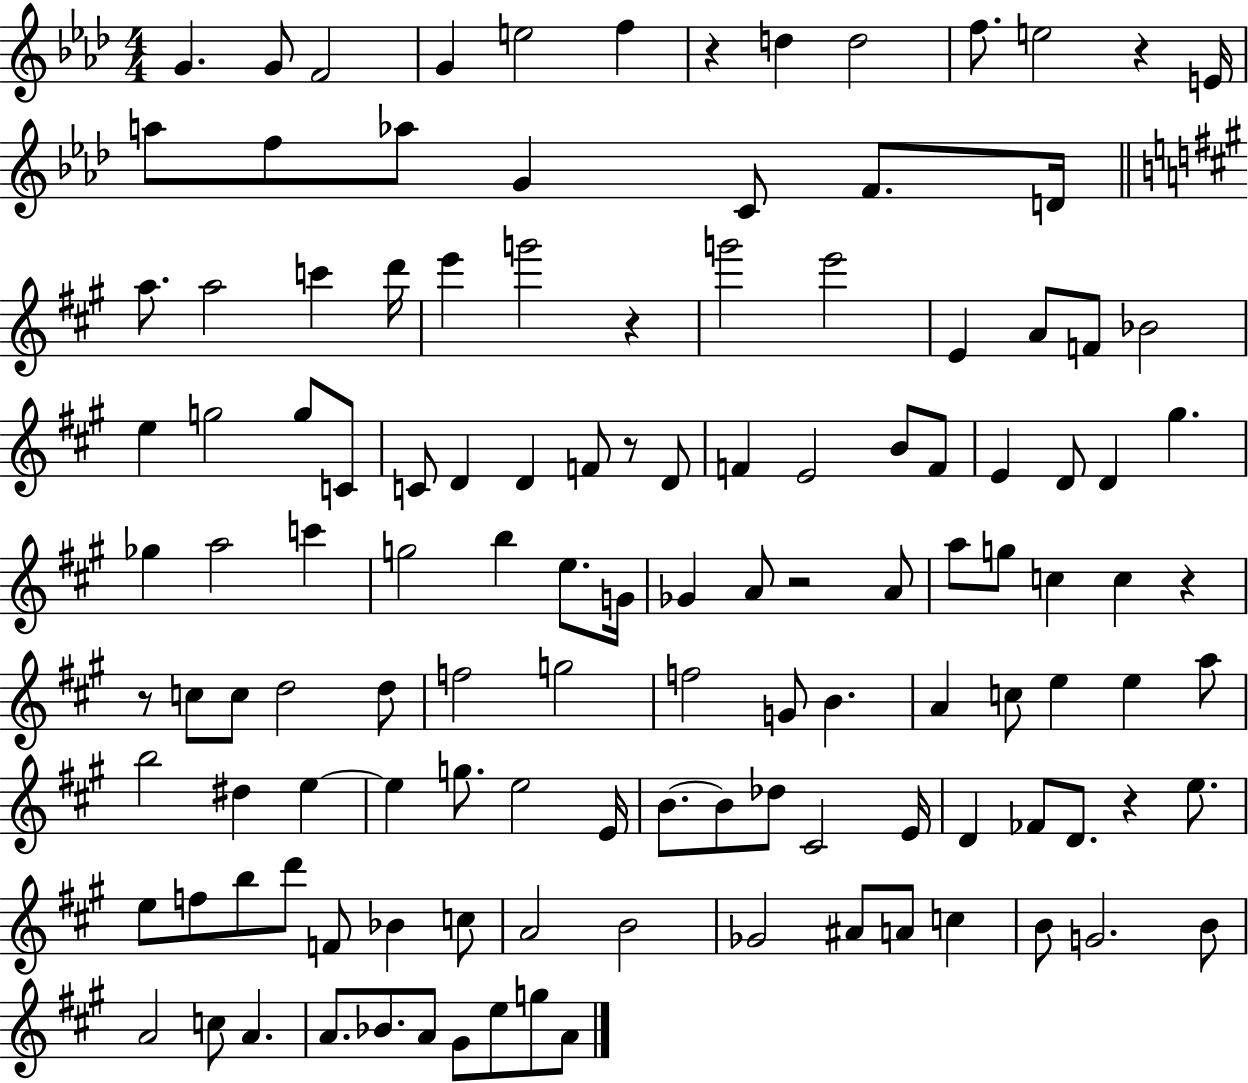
X:1
T:
M:4/4
L:1/8
K:Ab
G3 G F4 | G2 =e4 f2 | z2 =d2 =d4 | f3/2 =e4 z2 =E/2 |
=a f _a G2 C F3/2 =D/2 ||
K:A
a3/2 a4 =c'2 d'/2 | e'2 =g'4 z2 | =g'4 e'4 | E2 A =F _B4 |
e2 =g4 =g =C | =C D2 D2 =F z D | =F2 E4 B =F | E2 D D2 g3 |
_g2 a4 =c'2 | =g4 b2 e3/2 =G/2 | _G2 A z4 A | a =g =c2 =c2 z2 |
z =c =c d4 d | =f4 =g4 | =f4 =G B3 | A2 =c e2 e2 a |
b4 ^d2 e2- | e2 =g3/2 e4 E/2 | B3/2- B _d C4 E/2 | D2 _F D3/2 z2 e3/2 |
e =f b d' =F _B2 =c | A4 B4 | _G4 ^A =A =c2 | B =G6 B |
A4 =c A3 | A3/2 _B3/2 A G e =g A |]